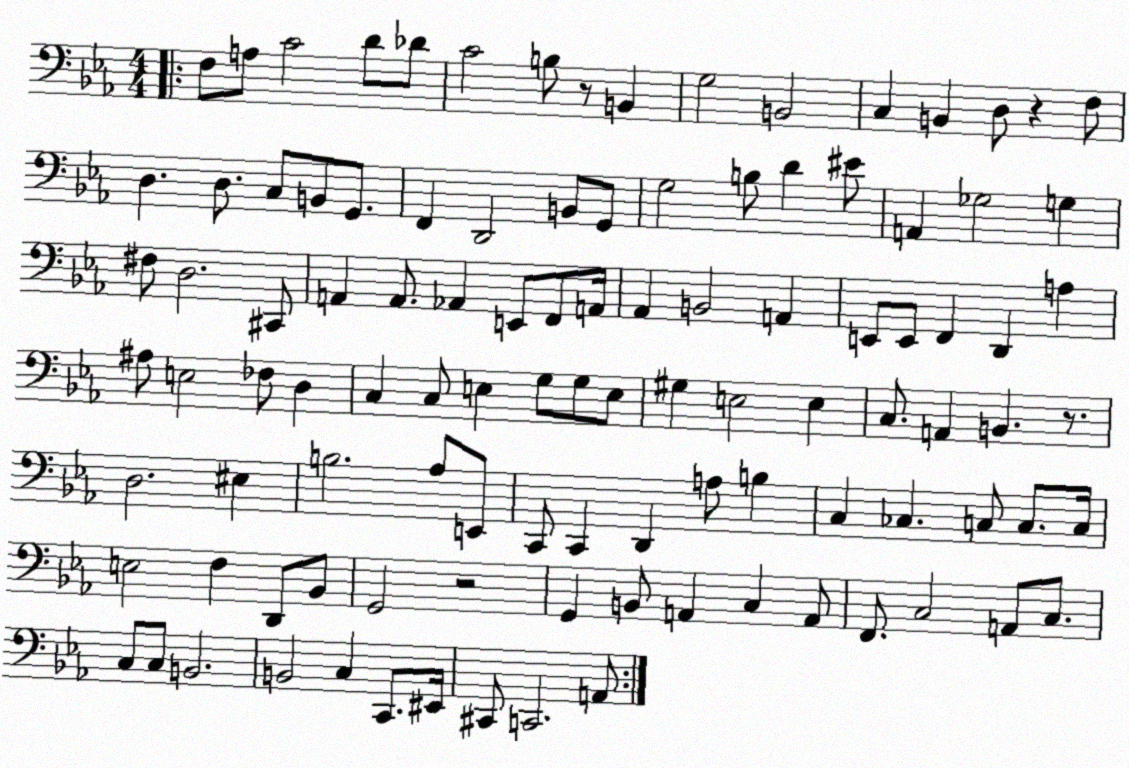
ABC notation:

X:1
T:
M:4/4
L:1/8
K:Eb clef=bass
|: F, =A, C4 D _D | C4 =B, z =B,,2 | G,4 =B,,4 | C,2 =B,,2 D, z2 F, |
D,3 D,3/2 C, =B,, G,,3/2 | F,,2 D,,4 =B,, G,, | G,4 =B, D2 ^E | =A,,2 _G,4 =G,2 |
^F, D,6 ^C,, | =A,,2 =A,,3/2 _A,,2 =E,, F,, =A,,/2 | A,,2 =B,,4 =A,,2 | =E,, =E,, F,,2 D,,2 =A,2 |
^A, =E,4 _F, D,2 | C,2 C, =E,2 G, G, =E, | ^G,2 =E,4 =E,2 | C,3/2 =A,,2 =B,,3 z3/2 |
D,6 ^E,2 | =B,6 A, =E,, | C,, C,,2 D,,2 =A, =B,2 | C,2 _C,3 =C, =C,3/2 =C,/2 |
=E,4 F,2 D,, B,, | G,,4 z4 | G,,2 =B,, =A,,2 C,2 =A,, | F,,3/2 C,4 =A,, C,3/2 |
C, C, =B,,6 | =B,,4 C,2 C,,3/2 ^E,,/2 | ^C,, =C,,6 =A,, :|